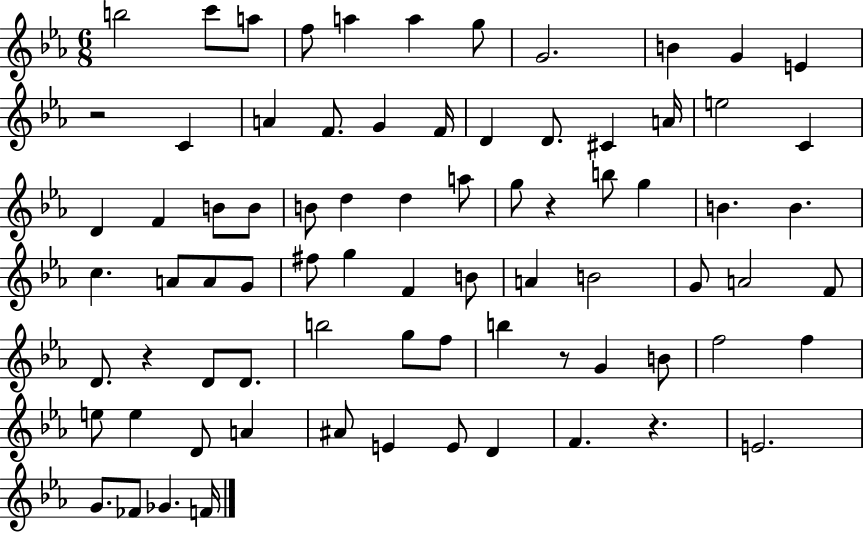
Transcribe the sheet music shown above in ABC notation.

X:1
T:
M:6/8
L:1/8
K:Eb
=b4 c' =a | f =a2 =a2 g | G6 | =B2 G2 =E2 |
z4 C2 | =A2 F3/2 G2 F/2 | D2 D3/2 ^C2 =A/2 | =e4 C2 |
D2 F2 =B =B | =B d2 d2 =a | g z2 =b g2 | =B3 =B3 |
c3 =A =A G | ^f g2 =F2 =B | =A2 =B4 | G =A4 F |
D3/2 z2 D D3/2 | =b4 g f | =b2 z G2 =B | f4 f2 |
=e =e2 D =A2 | ^A =E2 =E D2 | F3 z3 | =E6 |
G3/2 _F _G3 =F/2 |]